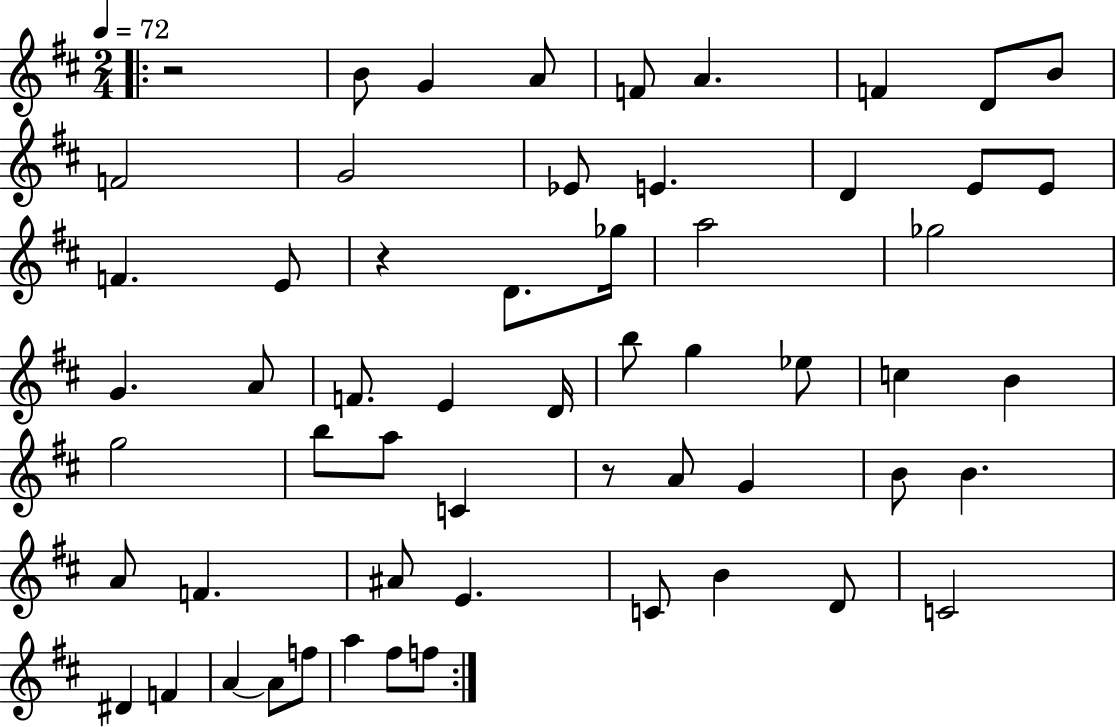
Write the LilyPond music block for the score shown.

{
  \clef treble
  \numericTimeSignature
  \time 2/4
  \key d \major
  \tempo 4 = 72
  \repeat volta 2 { \bar ".|:" r2 | b'8 g'4 a'8 | f'8 a'4. | f'4 d'8 b'8 | \break f'2 | g'2 | ees'8 e'4. | d'4 e'8 e'8 | \break f'4. e'8 | r4 d'8. ges''16 | a''2 | ges''2 | \break g'4. a'8 | f'8. e'4 d'16 | b''8 g''4 ees''8 | c''4 b'4 | \break g''2 | b''8 a''8 c'4 | r8 a'8 g'4 | b'8 b'4. | \break a'8 f'4. | ais'8 e'4. | c'8 b'4 d'8 | c'2 | \break dis'4 f'4 | a'4~ a'8 f''8 | a''4 fis''8 f''8 | }
}